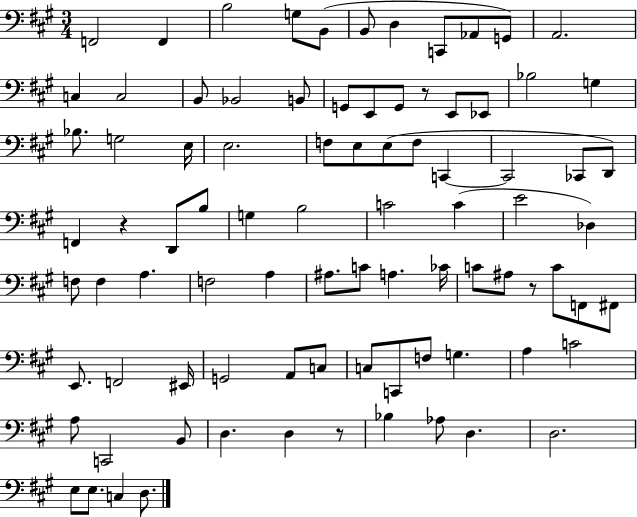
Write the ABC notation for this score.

X:1
T:
M:3/4
L:1/8
K:A clef=bass
=F,,4 =F,,2 | B,4 =G, (B,, | B,, D,2 =C,, _A,, =G,,) | A,,6 |
=C,2 =C,4 | B,, _B,,4 =B,, | =G,, E,, =G,, z E,, _E,, | _B,4 =G,2 |
_B,3/2 =G,4 E,/2 | E,6 | =F, E, (E, =F, =C,,2- | =C,,4 _C,, D,,) |
=F,,2 z2 D,, B, | =G,2 B,4 | =C4 (=C2 | E4 _D,2) |
=F, =F,2 A,3 | =F,4 A,2 | ^A,3/2 =C =A,3 _C/2 | =C ^A, z =C =F,, ^F,, |
E,,3/2 =F,,4 ^E,,/2 | =G,,4 A,, =C, | =C, =C,, =F, =G,3 | A,2 =C4 |
A, =C,,4 B,, | D,3 D,2 z | _B,2 _A, D,3 | D,6 |
E, E,3/2 =C,2 D,3/2 |]